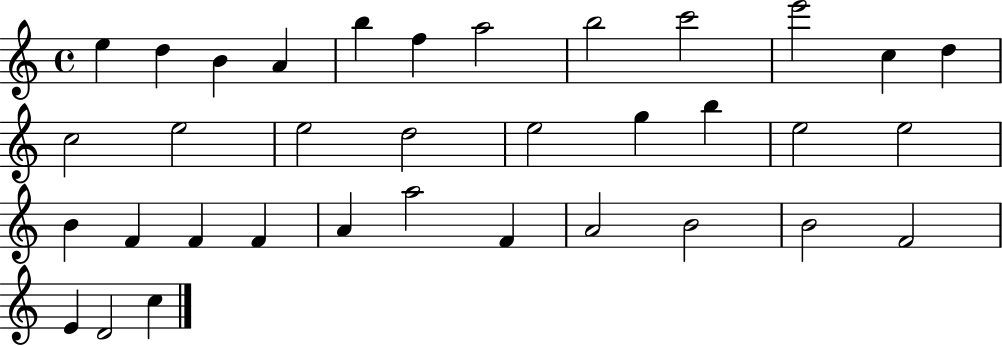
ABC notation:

X:1
T:
M:C
L:1/8
K:C
e2 d2 B2 A2 | b2 f2 a4 | b4 c'4 | e'4 c2 d2 |
c4 e4 | e4 d4 | e4 g2 b2 | e4 e4 |
B2 F2 F2 F2 | A2 a4 F2 | A4 B4 | B4 F4 |
E2 D4 c2 |]